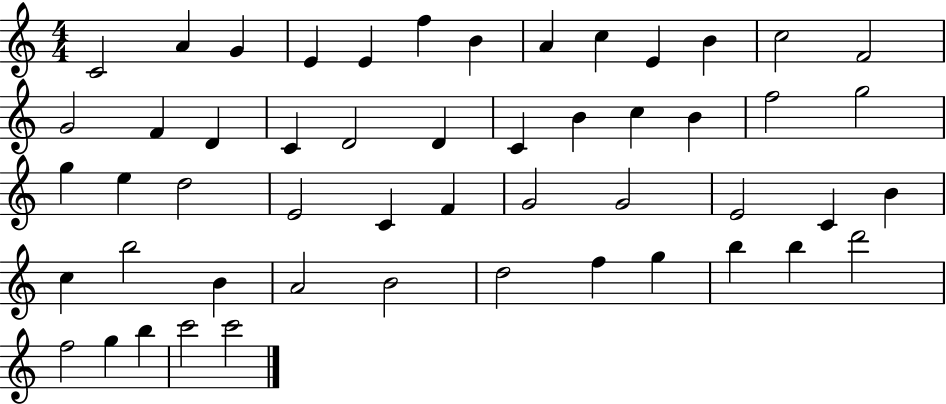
{
  \clef treble
  \numericTimeSignature
  \time 4/4
  \key c \major
  c'2 a'4 g'4 | e'4 e'4 f''4 b'4 | a'4 c''4 e'4 b'4 | c''2 f'2 | \break g'2 f'4 d'4 | c'4 d'2 d'4 | c'4 b'4 c''4 b'4 | f''2 g''2 | \break g''4 e''4 d''2 | e'2 c'4 f'4 | g'2 g'2 | e'2 c'4 b'4 | \break c''4 b''2 b'4 | a'2 b'2 | d''2 f''4 g''4 | b''4 b''4 d'''2 | \break f''2 g''4 b''4 | c'''2 c'''2 | \bar "|."
}